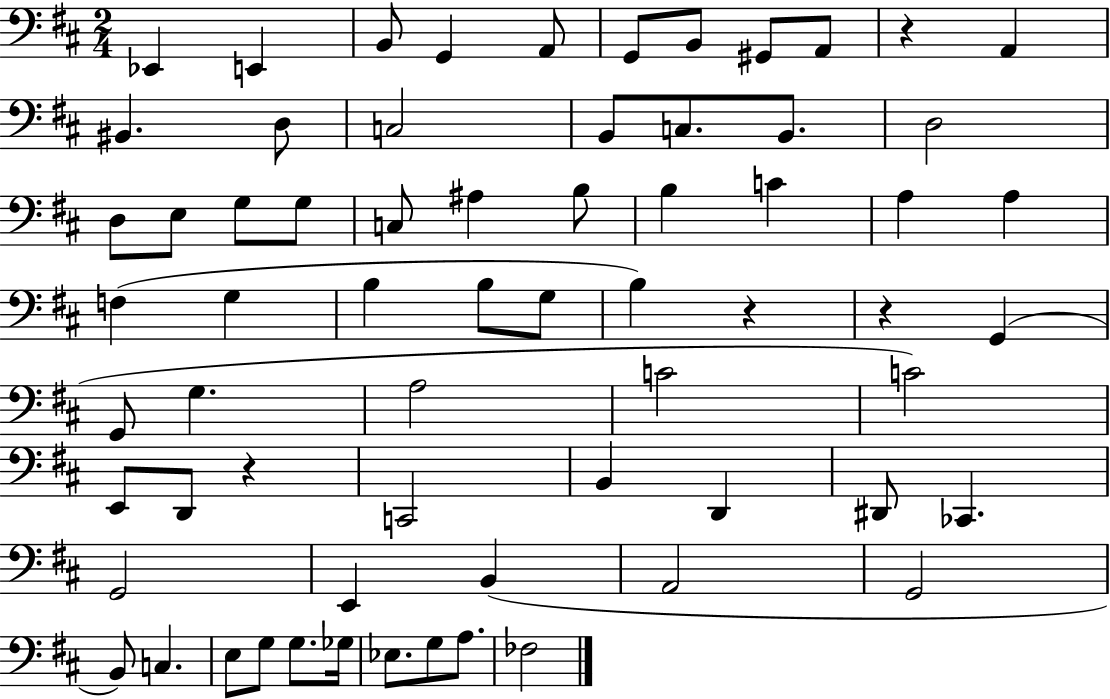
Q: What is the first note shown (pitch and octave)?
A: Eb2